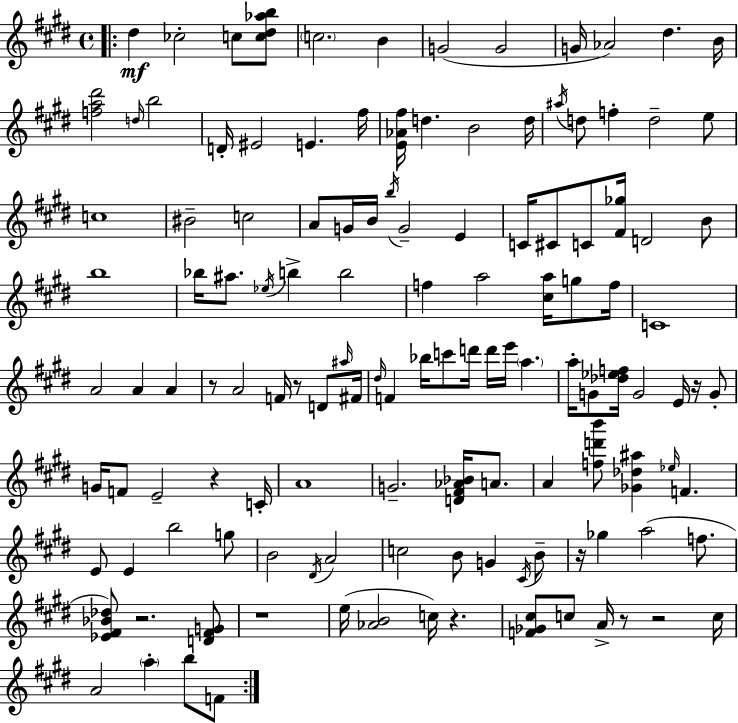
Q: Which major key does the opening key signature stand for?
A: E major